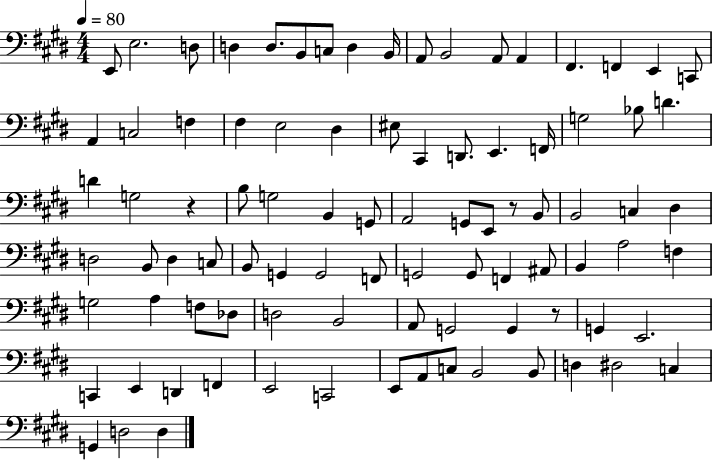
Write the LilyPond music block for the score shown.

{
  \clef bass
  \numericTimeSignature
  \time 4/4
  \key e \major
  \tempo 4 = 80
  e,8 e2. d8 | d4 d8. b,8 c8 d4 b,16 | a,8 b,2 a,8 a,4 | fis,4. f,4 e,4 c,8 | \break a,4 c2 f4 | fis4 e2 dis4 | eis8 cis,4 d,8. e,4. f,16 | g2 bes8 d'4. | \break d'4 g2 r4 | b8 g2 b,4 g,8 | a,2 g,8 e,8 r8 b,8 | b,2 c4 dis4 | \break d2 b,8 d4 c8 | b,8 g,4 g,2 f,8 | g,2 g,8 f,4 ais,8 | b,4 a2 f4 | \break g2 a4 f8 des8 | d2 b,2 | a,8 g,2 g,4 r8 | g,4 e,2. | \break c,4 e,4 d,4 f,4 | e,2 c,2 | e,8 a,8 c8 b,2 b,8 | d4 dis2 c4 | \break g,4 d2 d4 | \bar "|."
}